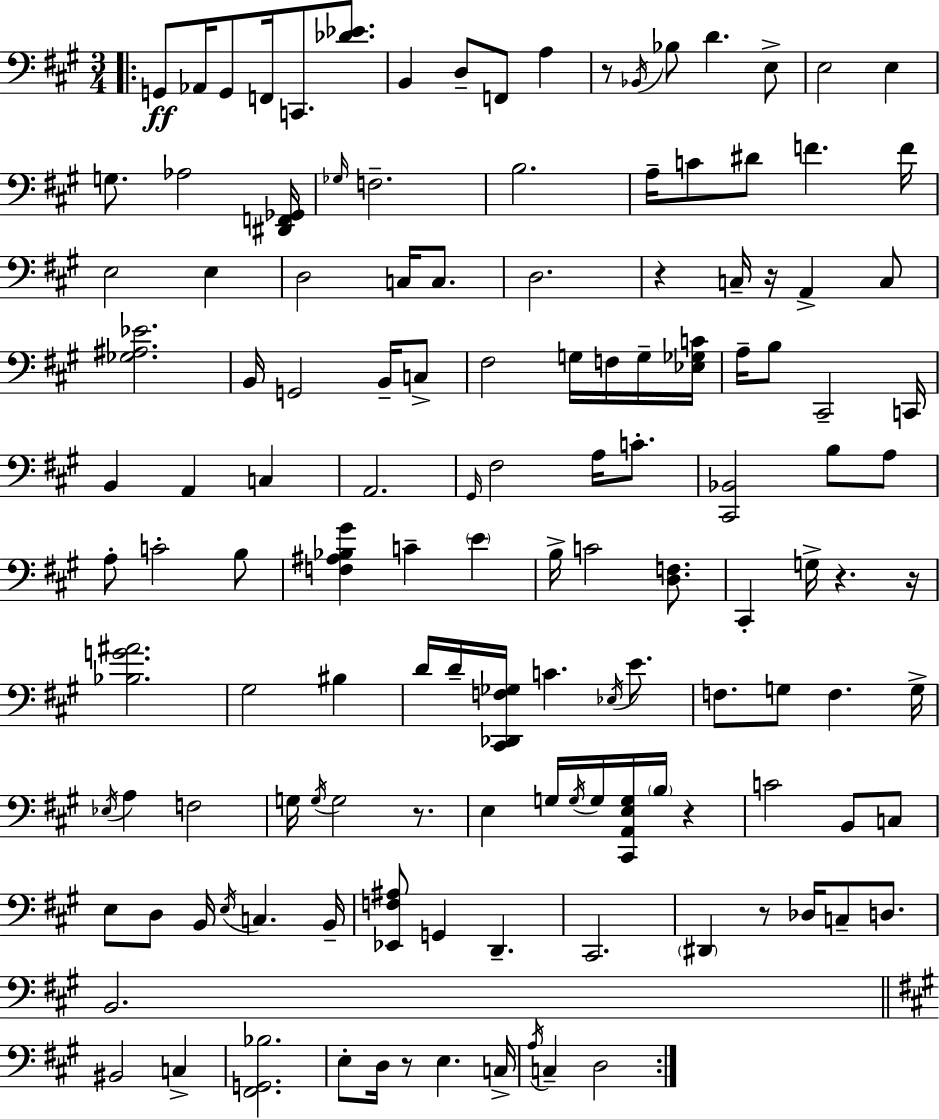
{
  \clef bass
  \numericTimeSignature
  \time 3/4
  \key a \major
  \repeat volta 2 { \bar ".|:" g,8\ff aes,16 g,8 f,16 c,8. <des' ees'>8. | b,4 d8-- f,8 a4 | r8 \acciaccatura { bes,16 } bes8 d'4. e8-> | e2 e4 | \break g8. aes2 <dis, f, ges,>16 | \grace { ges16 } f2.-- | b2. | a16-- c'8 dis'8 f'4. f'16 | \break e2 e4 | d2 c16 c8. | d2. | r4 c16-- r16 a,4-> c8 | \break <ges ais ees'>2. | b,16 g,2 b,16-- c8-> | fis2 g16 f16 g16-- <ees ges c'>16 | a16-- b8 cis,2-- c,16 | \break b,4 a,4 c4 | a,2. | \grace { gis,16 } fis2 a16 c'8.-. | <cis, bes,>2 b8 a8 | \break a8-. c'2-. b8 | <f ais bes gis'>4 c'4-- \parenthesize e'4 | b16-> c'2 <d f>8. | cis,4-. g16-> r4. r16 | \break <bes g' ais'>2. | gis2 bis4 | d'16 d'16-- <cis, des, f ges>16 c'4. \acciaccatura { ees16 } e'8. | f8. g8 f4. g16-> | \break \acciaccatura { ees16 } a4 f2 | g16 \acciaccatura { g16 } g2 r8. | e4 g16 \acciaccatura { g16 } g16 <cis, a, e g>16 \parenthesize b16 r4 | c'2 b,8 c8 | \break e8 d8 b,16 \acciaccatura { e16 } c4. b,16-- | <ees, f ais>8 g,4 d,4.-- | cis,2. | \parenthesize dis,4 r8 des16 c8-- d8. | \break b,2. | \bar "||" \break \key a \major bis,2 c4-> | <fis, g, bes>2. | e8-. d16 r8 e4. c16-> | \acciaccatura { a16 } c4-- d2 | \break }
}